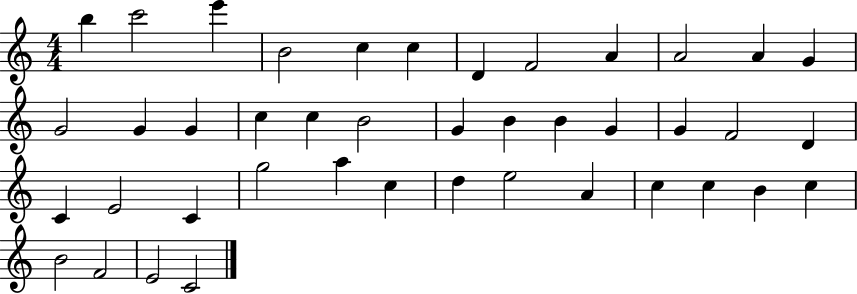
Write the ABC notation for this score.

X:1
T:
M:4/4
L:1/8
K:C
b2 c'4 e'2 | B4 c2 c2 | D2 F4 A2 | A4 A2 G2 |
G4 G2 G2 | c2 c2 B4 | G2 B2 B2 G2 | G2 F4 D2 |
C2 E4 C2 | g4 a2 c2 | d2 e4 A2 | c2 c2 B2 c2 |
B4 F4 | E4 C4 |]